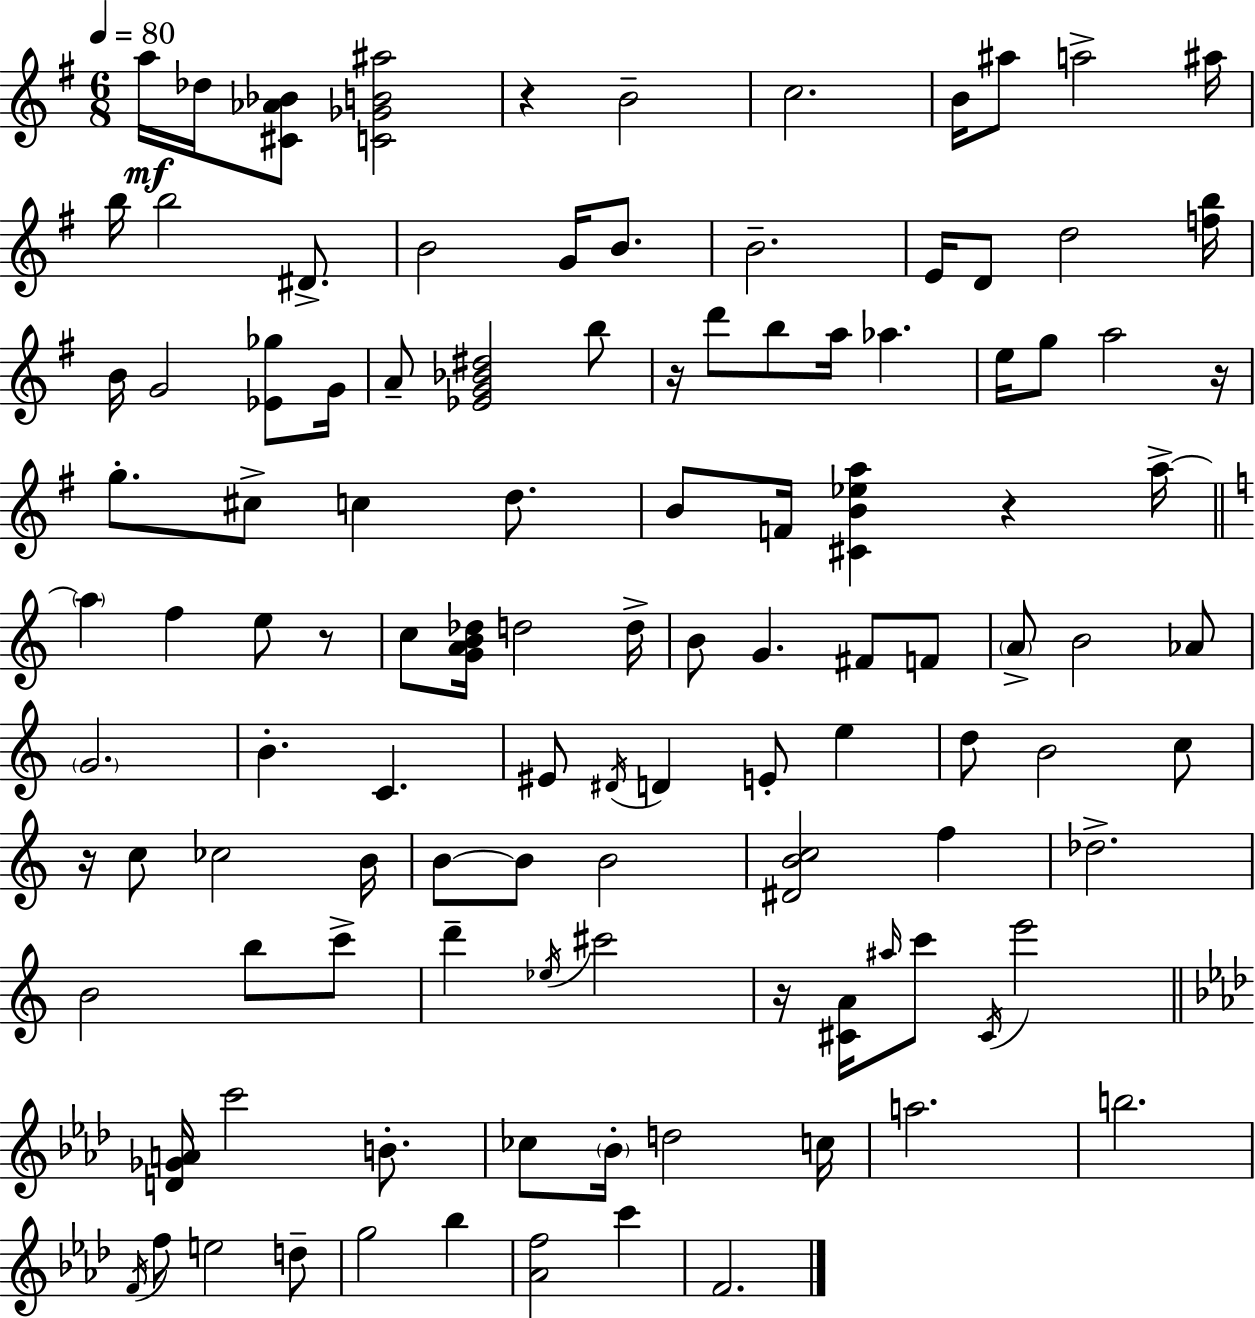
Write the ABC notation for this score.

X:1
T:
M:6/8
L:1/8
Q:1/4=80
K:G
!mf!a/2 _d/2 [^C_A_B] [=C_G=B^a]4 | z2 !tenuto!B4 | c6 | B/2 ^a !accent!=a4 ^a/2 |
b/2 b4 !accent!^D3/2 | B4 G/2 B3/2 | !tenuto!B6 | E/2 D d4 [=fb]/2 |
B/2 G4 [_E_g] =G/2 | !tenuto!A [_EG_B^d]4 =b | z/2 d' b a/2 _a3 | e/2 g a4 z/2 |
.g3/2 !accent!^c =c2 d3/2 | B =F/2 [^CB_ea]2 z2 !accent!a/2- ||
K:C
a2 f2 e z | c [GAB_d]/2 =d4 !accent!=d/2 | B G3 ^F =F | !accent!A B4 _A |
G6 | .B3 C3 | ^E {/^D/2} =D2 .=E =e2 | d B4 c |
z/2 c _c4 B/2 | B- B B4 | [^DBc]4 f2 | !accent!_d6 |
B4 b !accent!c' | !tenuto!d'2 {/_e/2} ^c'4 | z/2 [^CA]/2 {^a/2} =c' {/^C/2} e'4 ||
K:Fm
[=D_G=A]/2 c'4 .=B3/2 | _c .B/2 =d4 =c/2 | =a6 | =b6 |
{/F/2} f =e4 !tenuto!=d | g4 b2 | [Af]4 c'2 | F6 |]